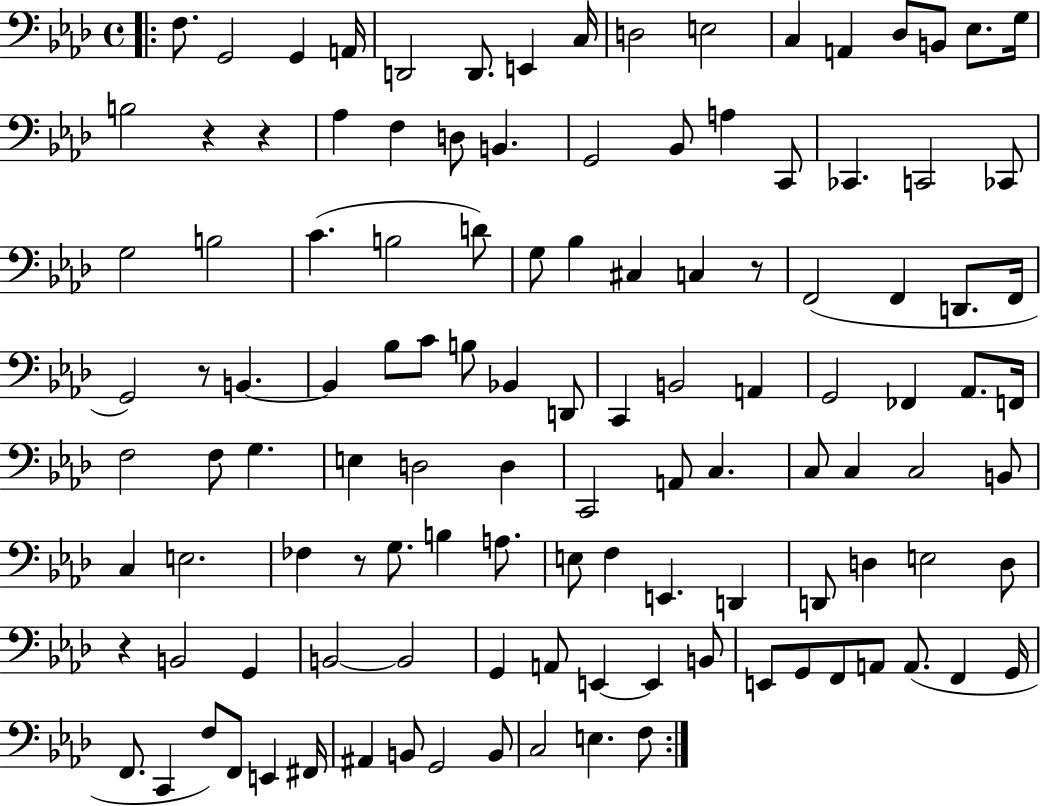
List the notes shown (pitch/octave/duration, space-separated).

F3/e. G2/h G2/q A2/s D2/h D2/e. E2/q C3/s D3/h E3/h C3/q A2/q Db3/e B2/e Eb3/e. G3/s B3/h R/q R/q Ab3/q F3/q D3/e B2/q. G2/h Bb2/e A3/q C2/e Cb2/q. C2/h Cb2/e G3/h B3/h C4/q. B3/h D4/e G3/e Bb3/q C#3/q C3/q R/e F2/h F2/q D2/e. F2/s G2/h R/e B2/q. B2/q Bb3/e C4/e B3/e Bb2/q D2/e C2/q B2/h A2/q G2/h Fb2/q Ab2/e. F2/s F3/h F3/e G3/q. E3/q D3/h D3/q C2/h A2/e C3/q. C3/e C3/q C3/h B2/e C3/q E3/h. Fb3/q R/e G3/e. B3/q A3/e. E3/e F3/q E2/q. D2/q D2/e D3/q E3/h D3/e R/q B2/h G2/q B2/h B2/h G2/q A2/e E2/q E2/q B2/e E2/e G2/e F2/e A2/e A2/e. F2/q G2/s F2/e. C2/q F3/e F2/e E2/q F#2/s A#2/q B2/e G2/h B2/e C3/h E3/q. F3/e